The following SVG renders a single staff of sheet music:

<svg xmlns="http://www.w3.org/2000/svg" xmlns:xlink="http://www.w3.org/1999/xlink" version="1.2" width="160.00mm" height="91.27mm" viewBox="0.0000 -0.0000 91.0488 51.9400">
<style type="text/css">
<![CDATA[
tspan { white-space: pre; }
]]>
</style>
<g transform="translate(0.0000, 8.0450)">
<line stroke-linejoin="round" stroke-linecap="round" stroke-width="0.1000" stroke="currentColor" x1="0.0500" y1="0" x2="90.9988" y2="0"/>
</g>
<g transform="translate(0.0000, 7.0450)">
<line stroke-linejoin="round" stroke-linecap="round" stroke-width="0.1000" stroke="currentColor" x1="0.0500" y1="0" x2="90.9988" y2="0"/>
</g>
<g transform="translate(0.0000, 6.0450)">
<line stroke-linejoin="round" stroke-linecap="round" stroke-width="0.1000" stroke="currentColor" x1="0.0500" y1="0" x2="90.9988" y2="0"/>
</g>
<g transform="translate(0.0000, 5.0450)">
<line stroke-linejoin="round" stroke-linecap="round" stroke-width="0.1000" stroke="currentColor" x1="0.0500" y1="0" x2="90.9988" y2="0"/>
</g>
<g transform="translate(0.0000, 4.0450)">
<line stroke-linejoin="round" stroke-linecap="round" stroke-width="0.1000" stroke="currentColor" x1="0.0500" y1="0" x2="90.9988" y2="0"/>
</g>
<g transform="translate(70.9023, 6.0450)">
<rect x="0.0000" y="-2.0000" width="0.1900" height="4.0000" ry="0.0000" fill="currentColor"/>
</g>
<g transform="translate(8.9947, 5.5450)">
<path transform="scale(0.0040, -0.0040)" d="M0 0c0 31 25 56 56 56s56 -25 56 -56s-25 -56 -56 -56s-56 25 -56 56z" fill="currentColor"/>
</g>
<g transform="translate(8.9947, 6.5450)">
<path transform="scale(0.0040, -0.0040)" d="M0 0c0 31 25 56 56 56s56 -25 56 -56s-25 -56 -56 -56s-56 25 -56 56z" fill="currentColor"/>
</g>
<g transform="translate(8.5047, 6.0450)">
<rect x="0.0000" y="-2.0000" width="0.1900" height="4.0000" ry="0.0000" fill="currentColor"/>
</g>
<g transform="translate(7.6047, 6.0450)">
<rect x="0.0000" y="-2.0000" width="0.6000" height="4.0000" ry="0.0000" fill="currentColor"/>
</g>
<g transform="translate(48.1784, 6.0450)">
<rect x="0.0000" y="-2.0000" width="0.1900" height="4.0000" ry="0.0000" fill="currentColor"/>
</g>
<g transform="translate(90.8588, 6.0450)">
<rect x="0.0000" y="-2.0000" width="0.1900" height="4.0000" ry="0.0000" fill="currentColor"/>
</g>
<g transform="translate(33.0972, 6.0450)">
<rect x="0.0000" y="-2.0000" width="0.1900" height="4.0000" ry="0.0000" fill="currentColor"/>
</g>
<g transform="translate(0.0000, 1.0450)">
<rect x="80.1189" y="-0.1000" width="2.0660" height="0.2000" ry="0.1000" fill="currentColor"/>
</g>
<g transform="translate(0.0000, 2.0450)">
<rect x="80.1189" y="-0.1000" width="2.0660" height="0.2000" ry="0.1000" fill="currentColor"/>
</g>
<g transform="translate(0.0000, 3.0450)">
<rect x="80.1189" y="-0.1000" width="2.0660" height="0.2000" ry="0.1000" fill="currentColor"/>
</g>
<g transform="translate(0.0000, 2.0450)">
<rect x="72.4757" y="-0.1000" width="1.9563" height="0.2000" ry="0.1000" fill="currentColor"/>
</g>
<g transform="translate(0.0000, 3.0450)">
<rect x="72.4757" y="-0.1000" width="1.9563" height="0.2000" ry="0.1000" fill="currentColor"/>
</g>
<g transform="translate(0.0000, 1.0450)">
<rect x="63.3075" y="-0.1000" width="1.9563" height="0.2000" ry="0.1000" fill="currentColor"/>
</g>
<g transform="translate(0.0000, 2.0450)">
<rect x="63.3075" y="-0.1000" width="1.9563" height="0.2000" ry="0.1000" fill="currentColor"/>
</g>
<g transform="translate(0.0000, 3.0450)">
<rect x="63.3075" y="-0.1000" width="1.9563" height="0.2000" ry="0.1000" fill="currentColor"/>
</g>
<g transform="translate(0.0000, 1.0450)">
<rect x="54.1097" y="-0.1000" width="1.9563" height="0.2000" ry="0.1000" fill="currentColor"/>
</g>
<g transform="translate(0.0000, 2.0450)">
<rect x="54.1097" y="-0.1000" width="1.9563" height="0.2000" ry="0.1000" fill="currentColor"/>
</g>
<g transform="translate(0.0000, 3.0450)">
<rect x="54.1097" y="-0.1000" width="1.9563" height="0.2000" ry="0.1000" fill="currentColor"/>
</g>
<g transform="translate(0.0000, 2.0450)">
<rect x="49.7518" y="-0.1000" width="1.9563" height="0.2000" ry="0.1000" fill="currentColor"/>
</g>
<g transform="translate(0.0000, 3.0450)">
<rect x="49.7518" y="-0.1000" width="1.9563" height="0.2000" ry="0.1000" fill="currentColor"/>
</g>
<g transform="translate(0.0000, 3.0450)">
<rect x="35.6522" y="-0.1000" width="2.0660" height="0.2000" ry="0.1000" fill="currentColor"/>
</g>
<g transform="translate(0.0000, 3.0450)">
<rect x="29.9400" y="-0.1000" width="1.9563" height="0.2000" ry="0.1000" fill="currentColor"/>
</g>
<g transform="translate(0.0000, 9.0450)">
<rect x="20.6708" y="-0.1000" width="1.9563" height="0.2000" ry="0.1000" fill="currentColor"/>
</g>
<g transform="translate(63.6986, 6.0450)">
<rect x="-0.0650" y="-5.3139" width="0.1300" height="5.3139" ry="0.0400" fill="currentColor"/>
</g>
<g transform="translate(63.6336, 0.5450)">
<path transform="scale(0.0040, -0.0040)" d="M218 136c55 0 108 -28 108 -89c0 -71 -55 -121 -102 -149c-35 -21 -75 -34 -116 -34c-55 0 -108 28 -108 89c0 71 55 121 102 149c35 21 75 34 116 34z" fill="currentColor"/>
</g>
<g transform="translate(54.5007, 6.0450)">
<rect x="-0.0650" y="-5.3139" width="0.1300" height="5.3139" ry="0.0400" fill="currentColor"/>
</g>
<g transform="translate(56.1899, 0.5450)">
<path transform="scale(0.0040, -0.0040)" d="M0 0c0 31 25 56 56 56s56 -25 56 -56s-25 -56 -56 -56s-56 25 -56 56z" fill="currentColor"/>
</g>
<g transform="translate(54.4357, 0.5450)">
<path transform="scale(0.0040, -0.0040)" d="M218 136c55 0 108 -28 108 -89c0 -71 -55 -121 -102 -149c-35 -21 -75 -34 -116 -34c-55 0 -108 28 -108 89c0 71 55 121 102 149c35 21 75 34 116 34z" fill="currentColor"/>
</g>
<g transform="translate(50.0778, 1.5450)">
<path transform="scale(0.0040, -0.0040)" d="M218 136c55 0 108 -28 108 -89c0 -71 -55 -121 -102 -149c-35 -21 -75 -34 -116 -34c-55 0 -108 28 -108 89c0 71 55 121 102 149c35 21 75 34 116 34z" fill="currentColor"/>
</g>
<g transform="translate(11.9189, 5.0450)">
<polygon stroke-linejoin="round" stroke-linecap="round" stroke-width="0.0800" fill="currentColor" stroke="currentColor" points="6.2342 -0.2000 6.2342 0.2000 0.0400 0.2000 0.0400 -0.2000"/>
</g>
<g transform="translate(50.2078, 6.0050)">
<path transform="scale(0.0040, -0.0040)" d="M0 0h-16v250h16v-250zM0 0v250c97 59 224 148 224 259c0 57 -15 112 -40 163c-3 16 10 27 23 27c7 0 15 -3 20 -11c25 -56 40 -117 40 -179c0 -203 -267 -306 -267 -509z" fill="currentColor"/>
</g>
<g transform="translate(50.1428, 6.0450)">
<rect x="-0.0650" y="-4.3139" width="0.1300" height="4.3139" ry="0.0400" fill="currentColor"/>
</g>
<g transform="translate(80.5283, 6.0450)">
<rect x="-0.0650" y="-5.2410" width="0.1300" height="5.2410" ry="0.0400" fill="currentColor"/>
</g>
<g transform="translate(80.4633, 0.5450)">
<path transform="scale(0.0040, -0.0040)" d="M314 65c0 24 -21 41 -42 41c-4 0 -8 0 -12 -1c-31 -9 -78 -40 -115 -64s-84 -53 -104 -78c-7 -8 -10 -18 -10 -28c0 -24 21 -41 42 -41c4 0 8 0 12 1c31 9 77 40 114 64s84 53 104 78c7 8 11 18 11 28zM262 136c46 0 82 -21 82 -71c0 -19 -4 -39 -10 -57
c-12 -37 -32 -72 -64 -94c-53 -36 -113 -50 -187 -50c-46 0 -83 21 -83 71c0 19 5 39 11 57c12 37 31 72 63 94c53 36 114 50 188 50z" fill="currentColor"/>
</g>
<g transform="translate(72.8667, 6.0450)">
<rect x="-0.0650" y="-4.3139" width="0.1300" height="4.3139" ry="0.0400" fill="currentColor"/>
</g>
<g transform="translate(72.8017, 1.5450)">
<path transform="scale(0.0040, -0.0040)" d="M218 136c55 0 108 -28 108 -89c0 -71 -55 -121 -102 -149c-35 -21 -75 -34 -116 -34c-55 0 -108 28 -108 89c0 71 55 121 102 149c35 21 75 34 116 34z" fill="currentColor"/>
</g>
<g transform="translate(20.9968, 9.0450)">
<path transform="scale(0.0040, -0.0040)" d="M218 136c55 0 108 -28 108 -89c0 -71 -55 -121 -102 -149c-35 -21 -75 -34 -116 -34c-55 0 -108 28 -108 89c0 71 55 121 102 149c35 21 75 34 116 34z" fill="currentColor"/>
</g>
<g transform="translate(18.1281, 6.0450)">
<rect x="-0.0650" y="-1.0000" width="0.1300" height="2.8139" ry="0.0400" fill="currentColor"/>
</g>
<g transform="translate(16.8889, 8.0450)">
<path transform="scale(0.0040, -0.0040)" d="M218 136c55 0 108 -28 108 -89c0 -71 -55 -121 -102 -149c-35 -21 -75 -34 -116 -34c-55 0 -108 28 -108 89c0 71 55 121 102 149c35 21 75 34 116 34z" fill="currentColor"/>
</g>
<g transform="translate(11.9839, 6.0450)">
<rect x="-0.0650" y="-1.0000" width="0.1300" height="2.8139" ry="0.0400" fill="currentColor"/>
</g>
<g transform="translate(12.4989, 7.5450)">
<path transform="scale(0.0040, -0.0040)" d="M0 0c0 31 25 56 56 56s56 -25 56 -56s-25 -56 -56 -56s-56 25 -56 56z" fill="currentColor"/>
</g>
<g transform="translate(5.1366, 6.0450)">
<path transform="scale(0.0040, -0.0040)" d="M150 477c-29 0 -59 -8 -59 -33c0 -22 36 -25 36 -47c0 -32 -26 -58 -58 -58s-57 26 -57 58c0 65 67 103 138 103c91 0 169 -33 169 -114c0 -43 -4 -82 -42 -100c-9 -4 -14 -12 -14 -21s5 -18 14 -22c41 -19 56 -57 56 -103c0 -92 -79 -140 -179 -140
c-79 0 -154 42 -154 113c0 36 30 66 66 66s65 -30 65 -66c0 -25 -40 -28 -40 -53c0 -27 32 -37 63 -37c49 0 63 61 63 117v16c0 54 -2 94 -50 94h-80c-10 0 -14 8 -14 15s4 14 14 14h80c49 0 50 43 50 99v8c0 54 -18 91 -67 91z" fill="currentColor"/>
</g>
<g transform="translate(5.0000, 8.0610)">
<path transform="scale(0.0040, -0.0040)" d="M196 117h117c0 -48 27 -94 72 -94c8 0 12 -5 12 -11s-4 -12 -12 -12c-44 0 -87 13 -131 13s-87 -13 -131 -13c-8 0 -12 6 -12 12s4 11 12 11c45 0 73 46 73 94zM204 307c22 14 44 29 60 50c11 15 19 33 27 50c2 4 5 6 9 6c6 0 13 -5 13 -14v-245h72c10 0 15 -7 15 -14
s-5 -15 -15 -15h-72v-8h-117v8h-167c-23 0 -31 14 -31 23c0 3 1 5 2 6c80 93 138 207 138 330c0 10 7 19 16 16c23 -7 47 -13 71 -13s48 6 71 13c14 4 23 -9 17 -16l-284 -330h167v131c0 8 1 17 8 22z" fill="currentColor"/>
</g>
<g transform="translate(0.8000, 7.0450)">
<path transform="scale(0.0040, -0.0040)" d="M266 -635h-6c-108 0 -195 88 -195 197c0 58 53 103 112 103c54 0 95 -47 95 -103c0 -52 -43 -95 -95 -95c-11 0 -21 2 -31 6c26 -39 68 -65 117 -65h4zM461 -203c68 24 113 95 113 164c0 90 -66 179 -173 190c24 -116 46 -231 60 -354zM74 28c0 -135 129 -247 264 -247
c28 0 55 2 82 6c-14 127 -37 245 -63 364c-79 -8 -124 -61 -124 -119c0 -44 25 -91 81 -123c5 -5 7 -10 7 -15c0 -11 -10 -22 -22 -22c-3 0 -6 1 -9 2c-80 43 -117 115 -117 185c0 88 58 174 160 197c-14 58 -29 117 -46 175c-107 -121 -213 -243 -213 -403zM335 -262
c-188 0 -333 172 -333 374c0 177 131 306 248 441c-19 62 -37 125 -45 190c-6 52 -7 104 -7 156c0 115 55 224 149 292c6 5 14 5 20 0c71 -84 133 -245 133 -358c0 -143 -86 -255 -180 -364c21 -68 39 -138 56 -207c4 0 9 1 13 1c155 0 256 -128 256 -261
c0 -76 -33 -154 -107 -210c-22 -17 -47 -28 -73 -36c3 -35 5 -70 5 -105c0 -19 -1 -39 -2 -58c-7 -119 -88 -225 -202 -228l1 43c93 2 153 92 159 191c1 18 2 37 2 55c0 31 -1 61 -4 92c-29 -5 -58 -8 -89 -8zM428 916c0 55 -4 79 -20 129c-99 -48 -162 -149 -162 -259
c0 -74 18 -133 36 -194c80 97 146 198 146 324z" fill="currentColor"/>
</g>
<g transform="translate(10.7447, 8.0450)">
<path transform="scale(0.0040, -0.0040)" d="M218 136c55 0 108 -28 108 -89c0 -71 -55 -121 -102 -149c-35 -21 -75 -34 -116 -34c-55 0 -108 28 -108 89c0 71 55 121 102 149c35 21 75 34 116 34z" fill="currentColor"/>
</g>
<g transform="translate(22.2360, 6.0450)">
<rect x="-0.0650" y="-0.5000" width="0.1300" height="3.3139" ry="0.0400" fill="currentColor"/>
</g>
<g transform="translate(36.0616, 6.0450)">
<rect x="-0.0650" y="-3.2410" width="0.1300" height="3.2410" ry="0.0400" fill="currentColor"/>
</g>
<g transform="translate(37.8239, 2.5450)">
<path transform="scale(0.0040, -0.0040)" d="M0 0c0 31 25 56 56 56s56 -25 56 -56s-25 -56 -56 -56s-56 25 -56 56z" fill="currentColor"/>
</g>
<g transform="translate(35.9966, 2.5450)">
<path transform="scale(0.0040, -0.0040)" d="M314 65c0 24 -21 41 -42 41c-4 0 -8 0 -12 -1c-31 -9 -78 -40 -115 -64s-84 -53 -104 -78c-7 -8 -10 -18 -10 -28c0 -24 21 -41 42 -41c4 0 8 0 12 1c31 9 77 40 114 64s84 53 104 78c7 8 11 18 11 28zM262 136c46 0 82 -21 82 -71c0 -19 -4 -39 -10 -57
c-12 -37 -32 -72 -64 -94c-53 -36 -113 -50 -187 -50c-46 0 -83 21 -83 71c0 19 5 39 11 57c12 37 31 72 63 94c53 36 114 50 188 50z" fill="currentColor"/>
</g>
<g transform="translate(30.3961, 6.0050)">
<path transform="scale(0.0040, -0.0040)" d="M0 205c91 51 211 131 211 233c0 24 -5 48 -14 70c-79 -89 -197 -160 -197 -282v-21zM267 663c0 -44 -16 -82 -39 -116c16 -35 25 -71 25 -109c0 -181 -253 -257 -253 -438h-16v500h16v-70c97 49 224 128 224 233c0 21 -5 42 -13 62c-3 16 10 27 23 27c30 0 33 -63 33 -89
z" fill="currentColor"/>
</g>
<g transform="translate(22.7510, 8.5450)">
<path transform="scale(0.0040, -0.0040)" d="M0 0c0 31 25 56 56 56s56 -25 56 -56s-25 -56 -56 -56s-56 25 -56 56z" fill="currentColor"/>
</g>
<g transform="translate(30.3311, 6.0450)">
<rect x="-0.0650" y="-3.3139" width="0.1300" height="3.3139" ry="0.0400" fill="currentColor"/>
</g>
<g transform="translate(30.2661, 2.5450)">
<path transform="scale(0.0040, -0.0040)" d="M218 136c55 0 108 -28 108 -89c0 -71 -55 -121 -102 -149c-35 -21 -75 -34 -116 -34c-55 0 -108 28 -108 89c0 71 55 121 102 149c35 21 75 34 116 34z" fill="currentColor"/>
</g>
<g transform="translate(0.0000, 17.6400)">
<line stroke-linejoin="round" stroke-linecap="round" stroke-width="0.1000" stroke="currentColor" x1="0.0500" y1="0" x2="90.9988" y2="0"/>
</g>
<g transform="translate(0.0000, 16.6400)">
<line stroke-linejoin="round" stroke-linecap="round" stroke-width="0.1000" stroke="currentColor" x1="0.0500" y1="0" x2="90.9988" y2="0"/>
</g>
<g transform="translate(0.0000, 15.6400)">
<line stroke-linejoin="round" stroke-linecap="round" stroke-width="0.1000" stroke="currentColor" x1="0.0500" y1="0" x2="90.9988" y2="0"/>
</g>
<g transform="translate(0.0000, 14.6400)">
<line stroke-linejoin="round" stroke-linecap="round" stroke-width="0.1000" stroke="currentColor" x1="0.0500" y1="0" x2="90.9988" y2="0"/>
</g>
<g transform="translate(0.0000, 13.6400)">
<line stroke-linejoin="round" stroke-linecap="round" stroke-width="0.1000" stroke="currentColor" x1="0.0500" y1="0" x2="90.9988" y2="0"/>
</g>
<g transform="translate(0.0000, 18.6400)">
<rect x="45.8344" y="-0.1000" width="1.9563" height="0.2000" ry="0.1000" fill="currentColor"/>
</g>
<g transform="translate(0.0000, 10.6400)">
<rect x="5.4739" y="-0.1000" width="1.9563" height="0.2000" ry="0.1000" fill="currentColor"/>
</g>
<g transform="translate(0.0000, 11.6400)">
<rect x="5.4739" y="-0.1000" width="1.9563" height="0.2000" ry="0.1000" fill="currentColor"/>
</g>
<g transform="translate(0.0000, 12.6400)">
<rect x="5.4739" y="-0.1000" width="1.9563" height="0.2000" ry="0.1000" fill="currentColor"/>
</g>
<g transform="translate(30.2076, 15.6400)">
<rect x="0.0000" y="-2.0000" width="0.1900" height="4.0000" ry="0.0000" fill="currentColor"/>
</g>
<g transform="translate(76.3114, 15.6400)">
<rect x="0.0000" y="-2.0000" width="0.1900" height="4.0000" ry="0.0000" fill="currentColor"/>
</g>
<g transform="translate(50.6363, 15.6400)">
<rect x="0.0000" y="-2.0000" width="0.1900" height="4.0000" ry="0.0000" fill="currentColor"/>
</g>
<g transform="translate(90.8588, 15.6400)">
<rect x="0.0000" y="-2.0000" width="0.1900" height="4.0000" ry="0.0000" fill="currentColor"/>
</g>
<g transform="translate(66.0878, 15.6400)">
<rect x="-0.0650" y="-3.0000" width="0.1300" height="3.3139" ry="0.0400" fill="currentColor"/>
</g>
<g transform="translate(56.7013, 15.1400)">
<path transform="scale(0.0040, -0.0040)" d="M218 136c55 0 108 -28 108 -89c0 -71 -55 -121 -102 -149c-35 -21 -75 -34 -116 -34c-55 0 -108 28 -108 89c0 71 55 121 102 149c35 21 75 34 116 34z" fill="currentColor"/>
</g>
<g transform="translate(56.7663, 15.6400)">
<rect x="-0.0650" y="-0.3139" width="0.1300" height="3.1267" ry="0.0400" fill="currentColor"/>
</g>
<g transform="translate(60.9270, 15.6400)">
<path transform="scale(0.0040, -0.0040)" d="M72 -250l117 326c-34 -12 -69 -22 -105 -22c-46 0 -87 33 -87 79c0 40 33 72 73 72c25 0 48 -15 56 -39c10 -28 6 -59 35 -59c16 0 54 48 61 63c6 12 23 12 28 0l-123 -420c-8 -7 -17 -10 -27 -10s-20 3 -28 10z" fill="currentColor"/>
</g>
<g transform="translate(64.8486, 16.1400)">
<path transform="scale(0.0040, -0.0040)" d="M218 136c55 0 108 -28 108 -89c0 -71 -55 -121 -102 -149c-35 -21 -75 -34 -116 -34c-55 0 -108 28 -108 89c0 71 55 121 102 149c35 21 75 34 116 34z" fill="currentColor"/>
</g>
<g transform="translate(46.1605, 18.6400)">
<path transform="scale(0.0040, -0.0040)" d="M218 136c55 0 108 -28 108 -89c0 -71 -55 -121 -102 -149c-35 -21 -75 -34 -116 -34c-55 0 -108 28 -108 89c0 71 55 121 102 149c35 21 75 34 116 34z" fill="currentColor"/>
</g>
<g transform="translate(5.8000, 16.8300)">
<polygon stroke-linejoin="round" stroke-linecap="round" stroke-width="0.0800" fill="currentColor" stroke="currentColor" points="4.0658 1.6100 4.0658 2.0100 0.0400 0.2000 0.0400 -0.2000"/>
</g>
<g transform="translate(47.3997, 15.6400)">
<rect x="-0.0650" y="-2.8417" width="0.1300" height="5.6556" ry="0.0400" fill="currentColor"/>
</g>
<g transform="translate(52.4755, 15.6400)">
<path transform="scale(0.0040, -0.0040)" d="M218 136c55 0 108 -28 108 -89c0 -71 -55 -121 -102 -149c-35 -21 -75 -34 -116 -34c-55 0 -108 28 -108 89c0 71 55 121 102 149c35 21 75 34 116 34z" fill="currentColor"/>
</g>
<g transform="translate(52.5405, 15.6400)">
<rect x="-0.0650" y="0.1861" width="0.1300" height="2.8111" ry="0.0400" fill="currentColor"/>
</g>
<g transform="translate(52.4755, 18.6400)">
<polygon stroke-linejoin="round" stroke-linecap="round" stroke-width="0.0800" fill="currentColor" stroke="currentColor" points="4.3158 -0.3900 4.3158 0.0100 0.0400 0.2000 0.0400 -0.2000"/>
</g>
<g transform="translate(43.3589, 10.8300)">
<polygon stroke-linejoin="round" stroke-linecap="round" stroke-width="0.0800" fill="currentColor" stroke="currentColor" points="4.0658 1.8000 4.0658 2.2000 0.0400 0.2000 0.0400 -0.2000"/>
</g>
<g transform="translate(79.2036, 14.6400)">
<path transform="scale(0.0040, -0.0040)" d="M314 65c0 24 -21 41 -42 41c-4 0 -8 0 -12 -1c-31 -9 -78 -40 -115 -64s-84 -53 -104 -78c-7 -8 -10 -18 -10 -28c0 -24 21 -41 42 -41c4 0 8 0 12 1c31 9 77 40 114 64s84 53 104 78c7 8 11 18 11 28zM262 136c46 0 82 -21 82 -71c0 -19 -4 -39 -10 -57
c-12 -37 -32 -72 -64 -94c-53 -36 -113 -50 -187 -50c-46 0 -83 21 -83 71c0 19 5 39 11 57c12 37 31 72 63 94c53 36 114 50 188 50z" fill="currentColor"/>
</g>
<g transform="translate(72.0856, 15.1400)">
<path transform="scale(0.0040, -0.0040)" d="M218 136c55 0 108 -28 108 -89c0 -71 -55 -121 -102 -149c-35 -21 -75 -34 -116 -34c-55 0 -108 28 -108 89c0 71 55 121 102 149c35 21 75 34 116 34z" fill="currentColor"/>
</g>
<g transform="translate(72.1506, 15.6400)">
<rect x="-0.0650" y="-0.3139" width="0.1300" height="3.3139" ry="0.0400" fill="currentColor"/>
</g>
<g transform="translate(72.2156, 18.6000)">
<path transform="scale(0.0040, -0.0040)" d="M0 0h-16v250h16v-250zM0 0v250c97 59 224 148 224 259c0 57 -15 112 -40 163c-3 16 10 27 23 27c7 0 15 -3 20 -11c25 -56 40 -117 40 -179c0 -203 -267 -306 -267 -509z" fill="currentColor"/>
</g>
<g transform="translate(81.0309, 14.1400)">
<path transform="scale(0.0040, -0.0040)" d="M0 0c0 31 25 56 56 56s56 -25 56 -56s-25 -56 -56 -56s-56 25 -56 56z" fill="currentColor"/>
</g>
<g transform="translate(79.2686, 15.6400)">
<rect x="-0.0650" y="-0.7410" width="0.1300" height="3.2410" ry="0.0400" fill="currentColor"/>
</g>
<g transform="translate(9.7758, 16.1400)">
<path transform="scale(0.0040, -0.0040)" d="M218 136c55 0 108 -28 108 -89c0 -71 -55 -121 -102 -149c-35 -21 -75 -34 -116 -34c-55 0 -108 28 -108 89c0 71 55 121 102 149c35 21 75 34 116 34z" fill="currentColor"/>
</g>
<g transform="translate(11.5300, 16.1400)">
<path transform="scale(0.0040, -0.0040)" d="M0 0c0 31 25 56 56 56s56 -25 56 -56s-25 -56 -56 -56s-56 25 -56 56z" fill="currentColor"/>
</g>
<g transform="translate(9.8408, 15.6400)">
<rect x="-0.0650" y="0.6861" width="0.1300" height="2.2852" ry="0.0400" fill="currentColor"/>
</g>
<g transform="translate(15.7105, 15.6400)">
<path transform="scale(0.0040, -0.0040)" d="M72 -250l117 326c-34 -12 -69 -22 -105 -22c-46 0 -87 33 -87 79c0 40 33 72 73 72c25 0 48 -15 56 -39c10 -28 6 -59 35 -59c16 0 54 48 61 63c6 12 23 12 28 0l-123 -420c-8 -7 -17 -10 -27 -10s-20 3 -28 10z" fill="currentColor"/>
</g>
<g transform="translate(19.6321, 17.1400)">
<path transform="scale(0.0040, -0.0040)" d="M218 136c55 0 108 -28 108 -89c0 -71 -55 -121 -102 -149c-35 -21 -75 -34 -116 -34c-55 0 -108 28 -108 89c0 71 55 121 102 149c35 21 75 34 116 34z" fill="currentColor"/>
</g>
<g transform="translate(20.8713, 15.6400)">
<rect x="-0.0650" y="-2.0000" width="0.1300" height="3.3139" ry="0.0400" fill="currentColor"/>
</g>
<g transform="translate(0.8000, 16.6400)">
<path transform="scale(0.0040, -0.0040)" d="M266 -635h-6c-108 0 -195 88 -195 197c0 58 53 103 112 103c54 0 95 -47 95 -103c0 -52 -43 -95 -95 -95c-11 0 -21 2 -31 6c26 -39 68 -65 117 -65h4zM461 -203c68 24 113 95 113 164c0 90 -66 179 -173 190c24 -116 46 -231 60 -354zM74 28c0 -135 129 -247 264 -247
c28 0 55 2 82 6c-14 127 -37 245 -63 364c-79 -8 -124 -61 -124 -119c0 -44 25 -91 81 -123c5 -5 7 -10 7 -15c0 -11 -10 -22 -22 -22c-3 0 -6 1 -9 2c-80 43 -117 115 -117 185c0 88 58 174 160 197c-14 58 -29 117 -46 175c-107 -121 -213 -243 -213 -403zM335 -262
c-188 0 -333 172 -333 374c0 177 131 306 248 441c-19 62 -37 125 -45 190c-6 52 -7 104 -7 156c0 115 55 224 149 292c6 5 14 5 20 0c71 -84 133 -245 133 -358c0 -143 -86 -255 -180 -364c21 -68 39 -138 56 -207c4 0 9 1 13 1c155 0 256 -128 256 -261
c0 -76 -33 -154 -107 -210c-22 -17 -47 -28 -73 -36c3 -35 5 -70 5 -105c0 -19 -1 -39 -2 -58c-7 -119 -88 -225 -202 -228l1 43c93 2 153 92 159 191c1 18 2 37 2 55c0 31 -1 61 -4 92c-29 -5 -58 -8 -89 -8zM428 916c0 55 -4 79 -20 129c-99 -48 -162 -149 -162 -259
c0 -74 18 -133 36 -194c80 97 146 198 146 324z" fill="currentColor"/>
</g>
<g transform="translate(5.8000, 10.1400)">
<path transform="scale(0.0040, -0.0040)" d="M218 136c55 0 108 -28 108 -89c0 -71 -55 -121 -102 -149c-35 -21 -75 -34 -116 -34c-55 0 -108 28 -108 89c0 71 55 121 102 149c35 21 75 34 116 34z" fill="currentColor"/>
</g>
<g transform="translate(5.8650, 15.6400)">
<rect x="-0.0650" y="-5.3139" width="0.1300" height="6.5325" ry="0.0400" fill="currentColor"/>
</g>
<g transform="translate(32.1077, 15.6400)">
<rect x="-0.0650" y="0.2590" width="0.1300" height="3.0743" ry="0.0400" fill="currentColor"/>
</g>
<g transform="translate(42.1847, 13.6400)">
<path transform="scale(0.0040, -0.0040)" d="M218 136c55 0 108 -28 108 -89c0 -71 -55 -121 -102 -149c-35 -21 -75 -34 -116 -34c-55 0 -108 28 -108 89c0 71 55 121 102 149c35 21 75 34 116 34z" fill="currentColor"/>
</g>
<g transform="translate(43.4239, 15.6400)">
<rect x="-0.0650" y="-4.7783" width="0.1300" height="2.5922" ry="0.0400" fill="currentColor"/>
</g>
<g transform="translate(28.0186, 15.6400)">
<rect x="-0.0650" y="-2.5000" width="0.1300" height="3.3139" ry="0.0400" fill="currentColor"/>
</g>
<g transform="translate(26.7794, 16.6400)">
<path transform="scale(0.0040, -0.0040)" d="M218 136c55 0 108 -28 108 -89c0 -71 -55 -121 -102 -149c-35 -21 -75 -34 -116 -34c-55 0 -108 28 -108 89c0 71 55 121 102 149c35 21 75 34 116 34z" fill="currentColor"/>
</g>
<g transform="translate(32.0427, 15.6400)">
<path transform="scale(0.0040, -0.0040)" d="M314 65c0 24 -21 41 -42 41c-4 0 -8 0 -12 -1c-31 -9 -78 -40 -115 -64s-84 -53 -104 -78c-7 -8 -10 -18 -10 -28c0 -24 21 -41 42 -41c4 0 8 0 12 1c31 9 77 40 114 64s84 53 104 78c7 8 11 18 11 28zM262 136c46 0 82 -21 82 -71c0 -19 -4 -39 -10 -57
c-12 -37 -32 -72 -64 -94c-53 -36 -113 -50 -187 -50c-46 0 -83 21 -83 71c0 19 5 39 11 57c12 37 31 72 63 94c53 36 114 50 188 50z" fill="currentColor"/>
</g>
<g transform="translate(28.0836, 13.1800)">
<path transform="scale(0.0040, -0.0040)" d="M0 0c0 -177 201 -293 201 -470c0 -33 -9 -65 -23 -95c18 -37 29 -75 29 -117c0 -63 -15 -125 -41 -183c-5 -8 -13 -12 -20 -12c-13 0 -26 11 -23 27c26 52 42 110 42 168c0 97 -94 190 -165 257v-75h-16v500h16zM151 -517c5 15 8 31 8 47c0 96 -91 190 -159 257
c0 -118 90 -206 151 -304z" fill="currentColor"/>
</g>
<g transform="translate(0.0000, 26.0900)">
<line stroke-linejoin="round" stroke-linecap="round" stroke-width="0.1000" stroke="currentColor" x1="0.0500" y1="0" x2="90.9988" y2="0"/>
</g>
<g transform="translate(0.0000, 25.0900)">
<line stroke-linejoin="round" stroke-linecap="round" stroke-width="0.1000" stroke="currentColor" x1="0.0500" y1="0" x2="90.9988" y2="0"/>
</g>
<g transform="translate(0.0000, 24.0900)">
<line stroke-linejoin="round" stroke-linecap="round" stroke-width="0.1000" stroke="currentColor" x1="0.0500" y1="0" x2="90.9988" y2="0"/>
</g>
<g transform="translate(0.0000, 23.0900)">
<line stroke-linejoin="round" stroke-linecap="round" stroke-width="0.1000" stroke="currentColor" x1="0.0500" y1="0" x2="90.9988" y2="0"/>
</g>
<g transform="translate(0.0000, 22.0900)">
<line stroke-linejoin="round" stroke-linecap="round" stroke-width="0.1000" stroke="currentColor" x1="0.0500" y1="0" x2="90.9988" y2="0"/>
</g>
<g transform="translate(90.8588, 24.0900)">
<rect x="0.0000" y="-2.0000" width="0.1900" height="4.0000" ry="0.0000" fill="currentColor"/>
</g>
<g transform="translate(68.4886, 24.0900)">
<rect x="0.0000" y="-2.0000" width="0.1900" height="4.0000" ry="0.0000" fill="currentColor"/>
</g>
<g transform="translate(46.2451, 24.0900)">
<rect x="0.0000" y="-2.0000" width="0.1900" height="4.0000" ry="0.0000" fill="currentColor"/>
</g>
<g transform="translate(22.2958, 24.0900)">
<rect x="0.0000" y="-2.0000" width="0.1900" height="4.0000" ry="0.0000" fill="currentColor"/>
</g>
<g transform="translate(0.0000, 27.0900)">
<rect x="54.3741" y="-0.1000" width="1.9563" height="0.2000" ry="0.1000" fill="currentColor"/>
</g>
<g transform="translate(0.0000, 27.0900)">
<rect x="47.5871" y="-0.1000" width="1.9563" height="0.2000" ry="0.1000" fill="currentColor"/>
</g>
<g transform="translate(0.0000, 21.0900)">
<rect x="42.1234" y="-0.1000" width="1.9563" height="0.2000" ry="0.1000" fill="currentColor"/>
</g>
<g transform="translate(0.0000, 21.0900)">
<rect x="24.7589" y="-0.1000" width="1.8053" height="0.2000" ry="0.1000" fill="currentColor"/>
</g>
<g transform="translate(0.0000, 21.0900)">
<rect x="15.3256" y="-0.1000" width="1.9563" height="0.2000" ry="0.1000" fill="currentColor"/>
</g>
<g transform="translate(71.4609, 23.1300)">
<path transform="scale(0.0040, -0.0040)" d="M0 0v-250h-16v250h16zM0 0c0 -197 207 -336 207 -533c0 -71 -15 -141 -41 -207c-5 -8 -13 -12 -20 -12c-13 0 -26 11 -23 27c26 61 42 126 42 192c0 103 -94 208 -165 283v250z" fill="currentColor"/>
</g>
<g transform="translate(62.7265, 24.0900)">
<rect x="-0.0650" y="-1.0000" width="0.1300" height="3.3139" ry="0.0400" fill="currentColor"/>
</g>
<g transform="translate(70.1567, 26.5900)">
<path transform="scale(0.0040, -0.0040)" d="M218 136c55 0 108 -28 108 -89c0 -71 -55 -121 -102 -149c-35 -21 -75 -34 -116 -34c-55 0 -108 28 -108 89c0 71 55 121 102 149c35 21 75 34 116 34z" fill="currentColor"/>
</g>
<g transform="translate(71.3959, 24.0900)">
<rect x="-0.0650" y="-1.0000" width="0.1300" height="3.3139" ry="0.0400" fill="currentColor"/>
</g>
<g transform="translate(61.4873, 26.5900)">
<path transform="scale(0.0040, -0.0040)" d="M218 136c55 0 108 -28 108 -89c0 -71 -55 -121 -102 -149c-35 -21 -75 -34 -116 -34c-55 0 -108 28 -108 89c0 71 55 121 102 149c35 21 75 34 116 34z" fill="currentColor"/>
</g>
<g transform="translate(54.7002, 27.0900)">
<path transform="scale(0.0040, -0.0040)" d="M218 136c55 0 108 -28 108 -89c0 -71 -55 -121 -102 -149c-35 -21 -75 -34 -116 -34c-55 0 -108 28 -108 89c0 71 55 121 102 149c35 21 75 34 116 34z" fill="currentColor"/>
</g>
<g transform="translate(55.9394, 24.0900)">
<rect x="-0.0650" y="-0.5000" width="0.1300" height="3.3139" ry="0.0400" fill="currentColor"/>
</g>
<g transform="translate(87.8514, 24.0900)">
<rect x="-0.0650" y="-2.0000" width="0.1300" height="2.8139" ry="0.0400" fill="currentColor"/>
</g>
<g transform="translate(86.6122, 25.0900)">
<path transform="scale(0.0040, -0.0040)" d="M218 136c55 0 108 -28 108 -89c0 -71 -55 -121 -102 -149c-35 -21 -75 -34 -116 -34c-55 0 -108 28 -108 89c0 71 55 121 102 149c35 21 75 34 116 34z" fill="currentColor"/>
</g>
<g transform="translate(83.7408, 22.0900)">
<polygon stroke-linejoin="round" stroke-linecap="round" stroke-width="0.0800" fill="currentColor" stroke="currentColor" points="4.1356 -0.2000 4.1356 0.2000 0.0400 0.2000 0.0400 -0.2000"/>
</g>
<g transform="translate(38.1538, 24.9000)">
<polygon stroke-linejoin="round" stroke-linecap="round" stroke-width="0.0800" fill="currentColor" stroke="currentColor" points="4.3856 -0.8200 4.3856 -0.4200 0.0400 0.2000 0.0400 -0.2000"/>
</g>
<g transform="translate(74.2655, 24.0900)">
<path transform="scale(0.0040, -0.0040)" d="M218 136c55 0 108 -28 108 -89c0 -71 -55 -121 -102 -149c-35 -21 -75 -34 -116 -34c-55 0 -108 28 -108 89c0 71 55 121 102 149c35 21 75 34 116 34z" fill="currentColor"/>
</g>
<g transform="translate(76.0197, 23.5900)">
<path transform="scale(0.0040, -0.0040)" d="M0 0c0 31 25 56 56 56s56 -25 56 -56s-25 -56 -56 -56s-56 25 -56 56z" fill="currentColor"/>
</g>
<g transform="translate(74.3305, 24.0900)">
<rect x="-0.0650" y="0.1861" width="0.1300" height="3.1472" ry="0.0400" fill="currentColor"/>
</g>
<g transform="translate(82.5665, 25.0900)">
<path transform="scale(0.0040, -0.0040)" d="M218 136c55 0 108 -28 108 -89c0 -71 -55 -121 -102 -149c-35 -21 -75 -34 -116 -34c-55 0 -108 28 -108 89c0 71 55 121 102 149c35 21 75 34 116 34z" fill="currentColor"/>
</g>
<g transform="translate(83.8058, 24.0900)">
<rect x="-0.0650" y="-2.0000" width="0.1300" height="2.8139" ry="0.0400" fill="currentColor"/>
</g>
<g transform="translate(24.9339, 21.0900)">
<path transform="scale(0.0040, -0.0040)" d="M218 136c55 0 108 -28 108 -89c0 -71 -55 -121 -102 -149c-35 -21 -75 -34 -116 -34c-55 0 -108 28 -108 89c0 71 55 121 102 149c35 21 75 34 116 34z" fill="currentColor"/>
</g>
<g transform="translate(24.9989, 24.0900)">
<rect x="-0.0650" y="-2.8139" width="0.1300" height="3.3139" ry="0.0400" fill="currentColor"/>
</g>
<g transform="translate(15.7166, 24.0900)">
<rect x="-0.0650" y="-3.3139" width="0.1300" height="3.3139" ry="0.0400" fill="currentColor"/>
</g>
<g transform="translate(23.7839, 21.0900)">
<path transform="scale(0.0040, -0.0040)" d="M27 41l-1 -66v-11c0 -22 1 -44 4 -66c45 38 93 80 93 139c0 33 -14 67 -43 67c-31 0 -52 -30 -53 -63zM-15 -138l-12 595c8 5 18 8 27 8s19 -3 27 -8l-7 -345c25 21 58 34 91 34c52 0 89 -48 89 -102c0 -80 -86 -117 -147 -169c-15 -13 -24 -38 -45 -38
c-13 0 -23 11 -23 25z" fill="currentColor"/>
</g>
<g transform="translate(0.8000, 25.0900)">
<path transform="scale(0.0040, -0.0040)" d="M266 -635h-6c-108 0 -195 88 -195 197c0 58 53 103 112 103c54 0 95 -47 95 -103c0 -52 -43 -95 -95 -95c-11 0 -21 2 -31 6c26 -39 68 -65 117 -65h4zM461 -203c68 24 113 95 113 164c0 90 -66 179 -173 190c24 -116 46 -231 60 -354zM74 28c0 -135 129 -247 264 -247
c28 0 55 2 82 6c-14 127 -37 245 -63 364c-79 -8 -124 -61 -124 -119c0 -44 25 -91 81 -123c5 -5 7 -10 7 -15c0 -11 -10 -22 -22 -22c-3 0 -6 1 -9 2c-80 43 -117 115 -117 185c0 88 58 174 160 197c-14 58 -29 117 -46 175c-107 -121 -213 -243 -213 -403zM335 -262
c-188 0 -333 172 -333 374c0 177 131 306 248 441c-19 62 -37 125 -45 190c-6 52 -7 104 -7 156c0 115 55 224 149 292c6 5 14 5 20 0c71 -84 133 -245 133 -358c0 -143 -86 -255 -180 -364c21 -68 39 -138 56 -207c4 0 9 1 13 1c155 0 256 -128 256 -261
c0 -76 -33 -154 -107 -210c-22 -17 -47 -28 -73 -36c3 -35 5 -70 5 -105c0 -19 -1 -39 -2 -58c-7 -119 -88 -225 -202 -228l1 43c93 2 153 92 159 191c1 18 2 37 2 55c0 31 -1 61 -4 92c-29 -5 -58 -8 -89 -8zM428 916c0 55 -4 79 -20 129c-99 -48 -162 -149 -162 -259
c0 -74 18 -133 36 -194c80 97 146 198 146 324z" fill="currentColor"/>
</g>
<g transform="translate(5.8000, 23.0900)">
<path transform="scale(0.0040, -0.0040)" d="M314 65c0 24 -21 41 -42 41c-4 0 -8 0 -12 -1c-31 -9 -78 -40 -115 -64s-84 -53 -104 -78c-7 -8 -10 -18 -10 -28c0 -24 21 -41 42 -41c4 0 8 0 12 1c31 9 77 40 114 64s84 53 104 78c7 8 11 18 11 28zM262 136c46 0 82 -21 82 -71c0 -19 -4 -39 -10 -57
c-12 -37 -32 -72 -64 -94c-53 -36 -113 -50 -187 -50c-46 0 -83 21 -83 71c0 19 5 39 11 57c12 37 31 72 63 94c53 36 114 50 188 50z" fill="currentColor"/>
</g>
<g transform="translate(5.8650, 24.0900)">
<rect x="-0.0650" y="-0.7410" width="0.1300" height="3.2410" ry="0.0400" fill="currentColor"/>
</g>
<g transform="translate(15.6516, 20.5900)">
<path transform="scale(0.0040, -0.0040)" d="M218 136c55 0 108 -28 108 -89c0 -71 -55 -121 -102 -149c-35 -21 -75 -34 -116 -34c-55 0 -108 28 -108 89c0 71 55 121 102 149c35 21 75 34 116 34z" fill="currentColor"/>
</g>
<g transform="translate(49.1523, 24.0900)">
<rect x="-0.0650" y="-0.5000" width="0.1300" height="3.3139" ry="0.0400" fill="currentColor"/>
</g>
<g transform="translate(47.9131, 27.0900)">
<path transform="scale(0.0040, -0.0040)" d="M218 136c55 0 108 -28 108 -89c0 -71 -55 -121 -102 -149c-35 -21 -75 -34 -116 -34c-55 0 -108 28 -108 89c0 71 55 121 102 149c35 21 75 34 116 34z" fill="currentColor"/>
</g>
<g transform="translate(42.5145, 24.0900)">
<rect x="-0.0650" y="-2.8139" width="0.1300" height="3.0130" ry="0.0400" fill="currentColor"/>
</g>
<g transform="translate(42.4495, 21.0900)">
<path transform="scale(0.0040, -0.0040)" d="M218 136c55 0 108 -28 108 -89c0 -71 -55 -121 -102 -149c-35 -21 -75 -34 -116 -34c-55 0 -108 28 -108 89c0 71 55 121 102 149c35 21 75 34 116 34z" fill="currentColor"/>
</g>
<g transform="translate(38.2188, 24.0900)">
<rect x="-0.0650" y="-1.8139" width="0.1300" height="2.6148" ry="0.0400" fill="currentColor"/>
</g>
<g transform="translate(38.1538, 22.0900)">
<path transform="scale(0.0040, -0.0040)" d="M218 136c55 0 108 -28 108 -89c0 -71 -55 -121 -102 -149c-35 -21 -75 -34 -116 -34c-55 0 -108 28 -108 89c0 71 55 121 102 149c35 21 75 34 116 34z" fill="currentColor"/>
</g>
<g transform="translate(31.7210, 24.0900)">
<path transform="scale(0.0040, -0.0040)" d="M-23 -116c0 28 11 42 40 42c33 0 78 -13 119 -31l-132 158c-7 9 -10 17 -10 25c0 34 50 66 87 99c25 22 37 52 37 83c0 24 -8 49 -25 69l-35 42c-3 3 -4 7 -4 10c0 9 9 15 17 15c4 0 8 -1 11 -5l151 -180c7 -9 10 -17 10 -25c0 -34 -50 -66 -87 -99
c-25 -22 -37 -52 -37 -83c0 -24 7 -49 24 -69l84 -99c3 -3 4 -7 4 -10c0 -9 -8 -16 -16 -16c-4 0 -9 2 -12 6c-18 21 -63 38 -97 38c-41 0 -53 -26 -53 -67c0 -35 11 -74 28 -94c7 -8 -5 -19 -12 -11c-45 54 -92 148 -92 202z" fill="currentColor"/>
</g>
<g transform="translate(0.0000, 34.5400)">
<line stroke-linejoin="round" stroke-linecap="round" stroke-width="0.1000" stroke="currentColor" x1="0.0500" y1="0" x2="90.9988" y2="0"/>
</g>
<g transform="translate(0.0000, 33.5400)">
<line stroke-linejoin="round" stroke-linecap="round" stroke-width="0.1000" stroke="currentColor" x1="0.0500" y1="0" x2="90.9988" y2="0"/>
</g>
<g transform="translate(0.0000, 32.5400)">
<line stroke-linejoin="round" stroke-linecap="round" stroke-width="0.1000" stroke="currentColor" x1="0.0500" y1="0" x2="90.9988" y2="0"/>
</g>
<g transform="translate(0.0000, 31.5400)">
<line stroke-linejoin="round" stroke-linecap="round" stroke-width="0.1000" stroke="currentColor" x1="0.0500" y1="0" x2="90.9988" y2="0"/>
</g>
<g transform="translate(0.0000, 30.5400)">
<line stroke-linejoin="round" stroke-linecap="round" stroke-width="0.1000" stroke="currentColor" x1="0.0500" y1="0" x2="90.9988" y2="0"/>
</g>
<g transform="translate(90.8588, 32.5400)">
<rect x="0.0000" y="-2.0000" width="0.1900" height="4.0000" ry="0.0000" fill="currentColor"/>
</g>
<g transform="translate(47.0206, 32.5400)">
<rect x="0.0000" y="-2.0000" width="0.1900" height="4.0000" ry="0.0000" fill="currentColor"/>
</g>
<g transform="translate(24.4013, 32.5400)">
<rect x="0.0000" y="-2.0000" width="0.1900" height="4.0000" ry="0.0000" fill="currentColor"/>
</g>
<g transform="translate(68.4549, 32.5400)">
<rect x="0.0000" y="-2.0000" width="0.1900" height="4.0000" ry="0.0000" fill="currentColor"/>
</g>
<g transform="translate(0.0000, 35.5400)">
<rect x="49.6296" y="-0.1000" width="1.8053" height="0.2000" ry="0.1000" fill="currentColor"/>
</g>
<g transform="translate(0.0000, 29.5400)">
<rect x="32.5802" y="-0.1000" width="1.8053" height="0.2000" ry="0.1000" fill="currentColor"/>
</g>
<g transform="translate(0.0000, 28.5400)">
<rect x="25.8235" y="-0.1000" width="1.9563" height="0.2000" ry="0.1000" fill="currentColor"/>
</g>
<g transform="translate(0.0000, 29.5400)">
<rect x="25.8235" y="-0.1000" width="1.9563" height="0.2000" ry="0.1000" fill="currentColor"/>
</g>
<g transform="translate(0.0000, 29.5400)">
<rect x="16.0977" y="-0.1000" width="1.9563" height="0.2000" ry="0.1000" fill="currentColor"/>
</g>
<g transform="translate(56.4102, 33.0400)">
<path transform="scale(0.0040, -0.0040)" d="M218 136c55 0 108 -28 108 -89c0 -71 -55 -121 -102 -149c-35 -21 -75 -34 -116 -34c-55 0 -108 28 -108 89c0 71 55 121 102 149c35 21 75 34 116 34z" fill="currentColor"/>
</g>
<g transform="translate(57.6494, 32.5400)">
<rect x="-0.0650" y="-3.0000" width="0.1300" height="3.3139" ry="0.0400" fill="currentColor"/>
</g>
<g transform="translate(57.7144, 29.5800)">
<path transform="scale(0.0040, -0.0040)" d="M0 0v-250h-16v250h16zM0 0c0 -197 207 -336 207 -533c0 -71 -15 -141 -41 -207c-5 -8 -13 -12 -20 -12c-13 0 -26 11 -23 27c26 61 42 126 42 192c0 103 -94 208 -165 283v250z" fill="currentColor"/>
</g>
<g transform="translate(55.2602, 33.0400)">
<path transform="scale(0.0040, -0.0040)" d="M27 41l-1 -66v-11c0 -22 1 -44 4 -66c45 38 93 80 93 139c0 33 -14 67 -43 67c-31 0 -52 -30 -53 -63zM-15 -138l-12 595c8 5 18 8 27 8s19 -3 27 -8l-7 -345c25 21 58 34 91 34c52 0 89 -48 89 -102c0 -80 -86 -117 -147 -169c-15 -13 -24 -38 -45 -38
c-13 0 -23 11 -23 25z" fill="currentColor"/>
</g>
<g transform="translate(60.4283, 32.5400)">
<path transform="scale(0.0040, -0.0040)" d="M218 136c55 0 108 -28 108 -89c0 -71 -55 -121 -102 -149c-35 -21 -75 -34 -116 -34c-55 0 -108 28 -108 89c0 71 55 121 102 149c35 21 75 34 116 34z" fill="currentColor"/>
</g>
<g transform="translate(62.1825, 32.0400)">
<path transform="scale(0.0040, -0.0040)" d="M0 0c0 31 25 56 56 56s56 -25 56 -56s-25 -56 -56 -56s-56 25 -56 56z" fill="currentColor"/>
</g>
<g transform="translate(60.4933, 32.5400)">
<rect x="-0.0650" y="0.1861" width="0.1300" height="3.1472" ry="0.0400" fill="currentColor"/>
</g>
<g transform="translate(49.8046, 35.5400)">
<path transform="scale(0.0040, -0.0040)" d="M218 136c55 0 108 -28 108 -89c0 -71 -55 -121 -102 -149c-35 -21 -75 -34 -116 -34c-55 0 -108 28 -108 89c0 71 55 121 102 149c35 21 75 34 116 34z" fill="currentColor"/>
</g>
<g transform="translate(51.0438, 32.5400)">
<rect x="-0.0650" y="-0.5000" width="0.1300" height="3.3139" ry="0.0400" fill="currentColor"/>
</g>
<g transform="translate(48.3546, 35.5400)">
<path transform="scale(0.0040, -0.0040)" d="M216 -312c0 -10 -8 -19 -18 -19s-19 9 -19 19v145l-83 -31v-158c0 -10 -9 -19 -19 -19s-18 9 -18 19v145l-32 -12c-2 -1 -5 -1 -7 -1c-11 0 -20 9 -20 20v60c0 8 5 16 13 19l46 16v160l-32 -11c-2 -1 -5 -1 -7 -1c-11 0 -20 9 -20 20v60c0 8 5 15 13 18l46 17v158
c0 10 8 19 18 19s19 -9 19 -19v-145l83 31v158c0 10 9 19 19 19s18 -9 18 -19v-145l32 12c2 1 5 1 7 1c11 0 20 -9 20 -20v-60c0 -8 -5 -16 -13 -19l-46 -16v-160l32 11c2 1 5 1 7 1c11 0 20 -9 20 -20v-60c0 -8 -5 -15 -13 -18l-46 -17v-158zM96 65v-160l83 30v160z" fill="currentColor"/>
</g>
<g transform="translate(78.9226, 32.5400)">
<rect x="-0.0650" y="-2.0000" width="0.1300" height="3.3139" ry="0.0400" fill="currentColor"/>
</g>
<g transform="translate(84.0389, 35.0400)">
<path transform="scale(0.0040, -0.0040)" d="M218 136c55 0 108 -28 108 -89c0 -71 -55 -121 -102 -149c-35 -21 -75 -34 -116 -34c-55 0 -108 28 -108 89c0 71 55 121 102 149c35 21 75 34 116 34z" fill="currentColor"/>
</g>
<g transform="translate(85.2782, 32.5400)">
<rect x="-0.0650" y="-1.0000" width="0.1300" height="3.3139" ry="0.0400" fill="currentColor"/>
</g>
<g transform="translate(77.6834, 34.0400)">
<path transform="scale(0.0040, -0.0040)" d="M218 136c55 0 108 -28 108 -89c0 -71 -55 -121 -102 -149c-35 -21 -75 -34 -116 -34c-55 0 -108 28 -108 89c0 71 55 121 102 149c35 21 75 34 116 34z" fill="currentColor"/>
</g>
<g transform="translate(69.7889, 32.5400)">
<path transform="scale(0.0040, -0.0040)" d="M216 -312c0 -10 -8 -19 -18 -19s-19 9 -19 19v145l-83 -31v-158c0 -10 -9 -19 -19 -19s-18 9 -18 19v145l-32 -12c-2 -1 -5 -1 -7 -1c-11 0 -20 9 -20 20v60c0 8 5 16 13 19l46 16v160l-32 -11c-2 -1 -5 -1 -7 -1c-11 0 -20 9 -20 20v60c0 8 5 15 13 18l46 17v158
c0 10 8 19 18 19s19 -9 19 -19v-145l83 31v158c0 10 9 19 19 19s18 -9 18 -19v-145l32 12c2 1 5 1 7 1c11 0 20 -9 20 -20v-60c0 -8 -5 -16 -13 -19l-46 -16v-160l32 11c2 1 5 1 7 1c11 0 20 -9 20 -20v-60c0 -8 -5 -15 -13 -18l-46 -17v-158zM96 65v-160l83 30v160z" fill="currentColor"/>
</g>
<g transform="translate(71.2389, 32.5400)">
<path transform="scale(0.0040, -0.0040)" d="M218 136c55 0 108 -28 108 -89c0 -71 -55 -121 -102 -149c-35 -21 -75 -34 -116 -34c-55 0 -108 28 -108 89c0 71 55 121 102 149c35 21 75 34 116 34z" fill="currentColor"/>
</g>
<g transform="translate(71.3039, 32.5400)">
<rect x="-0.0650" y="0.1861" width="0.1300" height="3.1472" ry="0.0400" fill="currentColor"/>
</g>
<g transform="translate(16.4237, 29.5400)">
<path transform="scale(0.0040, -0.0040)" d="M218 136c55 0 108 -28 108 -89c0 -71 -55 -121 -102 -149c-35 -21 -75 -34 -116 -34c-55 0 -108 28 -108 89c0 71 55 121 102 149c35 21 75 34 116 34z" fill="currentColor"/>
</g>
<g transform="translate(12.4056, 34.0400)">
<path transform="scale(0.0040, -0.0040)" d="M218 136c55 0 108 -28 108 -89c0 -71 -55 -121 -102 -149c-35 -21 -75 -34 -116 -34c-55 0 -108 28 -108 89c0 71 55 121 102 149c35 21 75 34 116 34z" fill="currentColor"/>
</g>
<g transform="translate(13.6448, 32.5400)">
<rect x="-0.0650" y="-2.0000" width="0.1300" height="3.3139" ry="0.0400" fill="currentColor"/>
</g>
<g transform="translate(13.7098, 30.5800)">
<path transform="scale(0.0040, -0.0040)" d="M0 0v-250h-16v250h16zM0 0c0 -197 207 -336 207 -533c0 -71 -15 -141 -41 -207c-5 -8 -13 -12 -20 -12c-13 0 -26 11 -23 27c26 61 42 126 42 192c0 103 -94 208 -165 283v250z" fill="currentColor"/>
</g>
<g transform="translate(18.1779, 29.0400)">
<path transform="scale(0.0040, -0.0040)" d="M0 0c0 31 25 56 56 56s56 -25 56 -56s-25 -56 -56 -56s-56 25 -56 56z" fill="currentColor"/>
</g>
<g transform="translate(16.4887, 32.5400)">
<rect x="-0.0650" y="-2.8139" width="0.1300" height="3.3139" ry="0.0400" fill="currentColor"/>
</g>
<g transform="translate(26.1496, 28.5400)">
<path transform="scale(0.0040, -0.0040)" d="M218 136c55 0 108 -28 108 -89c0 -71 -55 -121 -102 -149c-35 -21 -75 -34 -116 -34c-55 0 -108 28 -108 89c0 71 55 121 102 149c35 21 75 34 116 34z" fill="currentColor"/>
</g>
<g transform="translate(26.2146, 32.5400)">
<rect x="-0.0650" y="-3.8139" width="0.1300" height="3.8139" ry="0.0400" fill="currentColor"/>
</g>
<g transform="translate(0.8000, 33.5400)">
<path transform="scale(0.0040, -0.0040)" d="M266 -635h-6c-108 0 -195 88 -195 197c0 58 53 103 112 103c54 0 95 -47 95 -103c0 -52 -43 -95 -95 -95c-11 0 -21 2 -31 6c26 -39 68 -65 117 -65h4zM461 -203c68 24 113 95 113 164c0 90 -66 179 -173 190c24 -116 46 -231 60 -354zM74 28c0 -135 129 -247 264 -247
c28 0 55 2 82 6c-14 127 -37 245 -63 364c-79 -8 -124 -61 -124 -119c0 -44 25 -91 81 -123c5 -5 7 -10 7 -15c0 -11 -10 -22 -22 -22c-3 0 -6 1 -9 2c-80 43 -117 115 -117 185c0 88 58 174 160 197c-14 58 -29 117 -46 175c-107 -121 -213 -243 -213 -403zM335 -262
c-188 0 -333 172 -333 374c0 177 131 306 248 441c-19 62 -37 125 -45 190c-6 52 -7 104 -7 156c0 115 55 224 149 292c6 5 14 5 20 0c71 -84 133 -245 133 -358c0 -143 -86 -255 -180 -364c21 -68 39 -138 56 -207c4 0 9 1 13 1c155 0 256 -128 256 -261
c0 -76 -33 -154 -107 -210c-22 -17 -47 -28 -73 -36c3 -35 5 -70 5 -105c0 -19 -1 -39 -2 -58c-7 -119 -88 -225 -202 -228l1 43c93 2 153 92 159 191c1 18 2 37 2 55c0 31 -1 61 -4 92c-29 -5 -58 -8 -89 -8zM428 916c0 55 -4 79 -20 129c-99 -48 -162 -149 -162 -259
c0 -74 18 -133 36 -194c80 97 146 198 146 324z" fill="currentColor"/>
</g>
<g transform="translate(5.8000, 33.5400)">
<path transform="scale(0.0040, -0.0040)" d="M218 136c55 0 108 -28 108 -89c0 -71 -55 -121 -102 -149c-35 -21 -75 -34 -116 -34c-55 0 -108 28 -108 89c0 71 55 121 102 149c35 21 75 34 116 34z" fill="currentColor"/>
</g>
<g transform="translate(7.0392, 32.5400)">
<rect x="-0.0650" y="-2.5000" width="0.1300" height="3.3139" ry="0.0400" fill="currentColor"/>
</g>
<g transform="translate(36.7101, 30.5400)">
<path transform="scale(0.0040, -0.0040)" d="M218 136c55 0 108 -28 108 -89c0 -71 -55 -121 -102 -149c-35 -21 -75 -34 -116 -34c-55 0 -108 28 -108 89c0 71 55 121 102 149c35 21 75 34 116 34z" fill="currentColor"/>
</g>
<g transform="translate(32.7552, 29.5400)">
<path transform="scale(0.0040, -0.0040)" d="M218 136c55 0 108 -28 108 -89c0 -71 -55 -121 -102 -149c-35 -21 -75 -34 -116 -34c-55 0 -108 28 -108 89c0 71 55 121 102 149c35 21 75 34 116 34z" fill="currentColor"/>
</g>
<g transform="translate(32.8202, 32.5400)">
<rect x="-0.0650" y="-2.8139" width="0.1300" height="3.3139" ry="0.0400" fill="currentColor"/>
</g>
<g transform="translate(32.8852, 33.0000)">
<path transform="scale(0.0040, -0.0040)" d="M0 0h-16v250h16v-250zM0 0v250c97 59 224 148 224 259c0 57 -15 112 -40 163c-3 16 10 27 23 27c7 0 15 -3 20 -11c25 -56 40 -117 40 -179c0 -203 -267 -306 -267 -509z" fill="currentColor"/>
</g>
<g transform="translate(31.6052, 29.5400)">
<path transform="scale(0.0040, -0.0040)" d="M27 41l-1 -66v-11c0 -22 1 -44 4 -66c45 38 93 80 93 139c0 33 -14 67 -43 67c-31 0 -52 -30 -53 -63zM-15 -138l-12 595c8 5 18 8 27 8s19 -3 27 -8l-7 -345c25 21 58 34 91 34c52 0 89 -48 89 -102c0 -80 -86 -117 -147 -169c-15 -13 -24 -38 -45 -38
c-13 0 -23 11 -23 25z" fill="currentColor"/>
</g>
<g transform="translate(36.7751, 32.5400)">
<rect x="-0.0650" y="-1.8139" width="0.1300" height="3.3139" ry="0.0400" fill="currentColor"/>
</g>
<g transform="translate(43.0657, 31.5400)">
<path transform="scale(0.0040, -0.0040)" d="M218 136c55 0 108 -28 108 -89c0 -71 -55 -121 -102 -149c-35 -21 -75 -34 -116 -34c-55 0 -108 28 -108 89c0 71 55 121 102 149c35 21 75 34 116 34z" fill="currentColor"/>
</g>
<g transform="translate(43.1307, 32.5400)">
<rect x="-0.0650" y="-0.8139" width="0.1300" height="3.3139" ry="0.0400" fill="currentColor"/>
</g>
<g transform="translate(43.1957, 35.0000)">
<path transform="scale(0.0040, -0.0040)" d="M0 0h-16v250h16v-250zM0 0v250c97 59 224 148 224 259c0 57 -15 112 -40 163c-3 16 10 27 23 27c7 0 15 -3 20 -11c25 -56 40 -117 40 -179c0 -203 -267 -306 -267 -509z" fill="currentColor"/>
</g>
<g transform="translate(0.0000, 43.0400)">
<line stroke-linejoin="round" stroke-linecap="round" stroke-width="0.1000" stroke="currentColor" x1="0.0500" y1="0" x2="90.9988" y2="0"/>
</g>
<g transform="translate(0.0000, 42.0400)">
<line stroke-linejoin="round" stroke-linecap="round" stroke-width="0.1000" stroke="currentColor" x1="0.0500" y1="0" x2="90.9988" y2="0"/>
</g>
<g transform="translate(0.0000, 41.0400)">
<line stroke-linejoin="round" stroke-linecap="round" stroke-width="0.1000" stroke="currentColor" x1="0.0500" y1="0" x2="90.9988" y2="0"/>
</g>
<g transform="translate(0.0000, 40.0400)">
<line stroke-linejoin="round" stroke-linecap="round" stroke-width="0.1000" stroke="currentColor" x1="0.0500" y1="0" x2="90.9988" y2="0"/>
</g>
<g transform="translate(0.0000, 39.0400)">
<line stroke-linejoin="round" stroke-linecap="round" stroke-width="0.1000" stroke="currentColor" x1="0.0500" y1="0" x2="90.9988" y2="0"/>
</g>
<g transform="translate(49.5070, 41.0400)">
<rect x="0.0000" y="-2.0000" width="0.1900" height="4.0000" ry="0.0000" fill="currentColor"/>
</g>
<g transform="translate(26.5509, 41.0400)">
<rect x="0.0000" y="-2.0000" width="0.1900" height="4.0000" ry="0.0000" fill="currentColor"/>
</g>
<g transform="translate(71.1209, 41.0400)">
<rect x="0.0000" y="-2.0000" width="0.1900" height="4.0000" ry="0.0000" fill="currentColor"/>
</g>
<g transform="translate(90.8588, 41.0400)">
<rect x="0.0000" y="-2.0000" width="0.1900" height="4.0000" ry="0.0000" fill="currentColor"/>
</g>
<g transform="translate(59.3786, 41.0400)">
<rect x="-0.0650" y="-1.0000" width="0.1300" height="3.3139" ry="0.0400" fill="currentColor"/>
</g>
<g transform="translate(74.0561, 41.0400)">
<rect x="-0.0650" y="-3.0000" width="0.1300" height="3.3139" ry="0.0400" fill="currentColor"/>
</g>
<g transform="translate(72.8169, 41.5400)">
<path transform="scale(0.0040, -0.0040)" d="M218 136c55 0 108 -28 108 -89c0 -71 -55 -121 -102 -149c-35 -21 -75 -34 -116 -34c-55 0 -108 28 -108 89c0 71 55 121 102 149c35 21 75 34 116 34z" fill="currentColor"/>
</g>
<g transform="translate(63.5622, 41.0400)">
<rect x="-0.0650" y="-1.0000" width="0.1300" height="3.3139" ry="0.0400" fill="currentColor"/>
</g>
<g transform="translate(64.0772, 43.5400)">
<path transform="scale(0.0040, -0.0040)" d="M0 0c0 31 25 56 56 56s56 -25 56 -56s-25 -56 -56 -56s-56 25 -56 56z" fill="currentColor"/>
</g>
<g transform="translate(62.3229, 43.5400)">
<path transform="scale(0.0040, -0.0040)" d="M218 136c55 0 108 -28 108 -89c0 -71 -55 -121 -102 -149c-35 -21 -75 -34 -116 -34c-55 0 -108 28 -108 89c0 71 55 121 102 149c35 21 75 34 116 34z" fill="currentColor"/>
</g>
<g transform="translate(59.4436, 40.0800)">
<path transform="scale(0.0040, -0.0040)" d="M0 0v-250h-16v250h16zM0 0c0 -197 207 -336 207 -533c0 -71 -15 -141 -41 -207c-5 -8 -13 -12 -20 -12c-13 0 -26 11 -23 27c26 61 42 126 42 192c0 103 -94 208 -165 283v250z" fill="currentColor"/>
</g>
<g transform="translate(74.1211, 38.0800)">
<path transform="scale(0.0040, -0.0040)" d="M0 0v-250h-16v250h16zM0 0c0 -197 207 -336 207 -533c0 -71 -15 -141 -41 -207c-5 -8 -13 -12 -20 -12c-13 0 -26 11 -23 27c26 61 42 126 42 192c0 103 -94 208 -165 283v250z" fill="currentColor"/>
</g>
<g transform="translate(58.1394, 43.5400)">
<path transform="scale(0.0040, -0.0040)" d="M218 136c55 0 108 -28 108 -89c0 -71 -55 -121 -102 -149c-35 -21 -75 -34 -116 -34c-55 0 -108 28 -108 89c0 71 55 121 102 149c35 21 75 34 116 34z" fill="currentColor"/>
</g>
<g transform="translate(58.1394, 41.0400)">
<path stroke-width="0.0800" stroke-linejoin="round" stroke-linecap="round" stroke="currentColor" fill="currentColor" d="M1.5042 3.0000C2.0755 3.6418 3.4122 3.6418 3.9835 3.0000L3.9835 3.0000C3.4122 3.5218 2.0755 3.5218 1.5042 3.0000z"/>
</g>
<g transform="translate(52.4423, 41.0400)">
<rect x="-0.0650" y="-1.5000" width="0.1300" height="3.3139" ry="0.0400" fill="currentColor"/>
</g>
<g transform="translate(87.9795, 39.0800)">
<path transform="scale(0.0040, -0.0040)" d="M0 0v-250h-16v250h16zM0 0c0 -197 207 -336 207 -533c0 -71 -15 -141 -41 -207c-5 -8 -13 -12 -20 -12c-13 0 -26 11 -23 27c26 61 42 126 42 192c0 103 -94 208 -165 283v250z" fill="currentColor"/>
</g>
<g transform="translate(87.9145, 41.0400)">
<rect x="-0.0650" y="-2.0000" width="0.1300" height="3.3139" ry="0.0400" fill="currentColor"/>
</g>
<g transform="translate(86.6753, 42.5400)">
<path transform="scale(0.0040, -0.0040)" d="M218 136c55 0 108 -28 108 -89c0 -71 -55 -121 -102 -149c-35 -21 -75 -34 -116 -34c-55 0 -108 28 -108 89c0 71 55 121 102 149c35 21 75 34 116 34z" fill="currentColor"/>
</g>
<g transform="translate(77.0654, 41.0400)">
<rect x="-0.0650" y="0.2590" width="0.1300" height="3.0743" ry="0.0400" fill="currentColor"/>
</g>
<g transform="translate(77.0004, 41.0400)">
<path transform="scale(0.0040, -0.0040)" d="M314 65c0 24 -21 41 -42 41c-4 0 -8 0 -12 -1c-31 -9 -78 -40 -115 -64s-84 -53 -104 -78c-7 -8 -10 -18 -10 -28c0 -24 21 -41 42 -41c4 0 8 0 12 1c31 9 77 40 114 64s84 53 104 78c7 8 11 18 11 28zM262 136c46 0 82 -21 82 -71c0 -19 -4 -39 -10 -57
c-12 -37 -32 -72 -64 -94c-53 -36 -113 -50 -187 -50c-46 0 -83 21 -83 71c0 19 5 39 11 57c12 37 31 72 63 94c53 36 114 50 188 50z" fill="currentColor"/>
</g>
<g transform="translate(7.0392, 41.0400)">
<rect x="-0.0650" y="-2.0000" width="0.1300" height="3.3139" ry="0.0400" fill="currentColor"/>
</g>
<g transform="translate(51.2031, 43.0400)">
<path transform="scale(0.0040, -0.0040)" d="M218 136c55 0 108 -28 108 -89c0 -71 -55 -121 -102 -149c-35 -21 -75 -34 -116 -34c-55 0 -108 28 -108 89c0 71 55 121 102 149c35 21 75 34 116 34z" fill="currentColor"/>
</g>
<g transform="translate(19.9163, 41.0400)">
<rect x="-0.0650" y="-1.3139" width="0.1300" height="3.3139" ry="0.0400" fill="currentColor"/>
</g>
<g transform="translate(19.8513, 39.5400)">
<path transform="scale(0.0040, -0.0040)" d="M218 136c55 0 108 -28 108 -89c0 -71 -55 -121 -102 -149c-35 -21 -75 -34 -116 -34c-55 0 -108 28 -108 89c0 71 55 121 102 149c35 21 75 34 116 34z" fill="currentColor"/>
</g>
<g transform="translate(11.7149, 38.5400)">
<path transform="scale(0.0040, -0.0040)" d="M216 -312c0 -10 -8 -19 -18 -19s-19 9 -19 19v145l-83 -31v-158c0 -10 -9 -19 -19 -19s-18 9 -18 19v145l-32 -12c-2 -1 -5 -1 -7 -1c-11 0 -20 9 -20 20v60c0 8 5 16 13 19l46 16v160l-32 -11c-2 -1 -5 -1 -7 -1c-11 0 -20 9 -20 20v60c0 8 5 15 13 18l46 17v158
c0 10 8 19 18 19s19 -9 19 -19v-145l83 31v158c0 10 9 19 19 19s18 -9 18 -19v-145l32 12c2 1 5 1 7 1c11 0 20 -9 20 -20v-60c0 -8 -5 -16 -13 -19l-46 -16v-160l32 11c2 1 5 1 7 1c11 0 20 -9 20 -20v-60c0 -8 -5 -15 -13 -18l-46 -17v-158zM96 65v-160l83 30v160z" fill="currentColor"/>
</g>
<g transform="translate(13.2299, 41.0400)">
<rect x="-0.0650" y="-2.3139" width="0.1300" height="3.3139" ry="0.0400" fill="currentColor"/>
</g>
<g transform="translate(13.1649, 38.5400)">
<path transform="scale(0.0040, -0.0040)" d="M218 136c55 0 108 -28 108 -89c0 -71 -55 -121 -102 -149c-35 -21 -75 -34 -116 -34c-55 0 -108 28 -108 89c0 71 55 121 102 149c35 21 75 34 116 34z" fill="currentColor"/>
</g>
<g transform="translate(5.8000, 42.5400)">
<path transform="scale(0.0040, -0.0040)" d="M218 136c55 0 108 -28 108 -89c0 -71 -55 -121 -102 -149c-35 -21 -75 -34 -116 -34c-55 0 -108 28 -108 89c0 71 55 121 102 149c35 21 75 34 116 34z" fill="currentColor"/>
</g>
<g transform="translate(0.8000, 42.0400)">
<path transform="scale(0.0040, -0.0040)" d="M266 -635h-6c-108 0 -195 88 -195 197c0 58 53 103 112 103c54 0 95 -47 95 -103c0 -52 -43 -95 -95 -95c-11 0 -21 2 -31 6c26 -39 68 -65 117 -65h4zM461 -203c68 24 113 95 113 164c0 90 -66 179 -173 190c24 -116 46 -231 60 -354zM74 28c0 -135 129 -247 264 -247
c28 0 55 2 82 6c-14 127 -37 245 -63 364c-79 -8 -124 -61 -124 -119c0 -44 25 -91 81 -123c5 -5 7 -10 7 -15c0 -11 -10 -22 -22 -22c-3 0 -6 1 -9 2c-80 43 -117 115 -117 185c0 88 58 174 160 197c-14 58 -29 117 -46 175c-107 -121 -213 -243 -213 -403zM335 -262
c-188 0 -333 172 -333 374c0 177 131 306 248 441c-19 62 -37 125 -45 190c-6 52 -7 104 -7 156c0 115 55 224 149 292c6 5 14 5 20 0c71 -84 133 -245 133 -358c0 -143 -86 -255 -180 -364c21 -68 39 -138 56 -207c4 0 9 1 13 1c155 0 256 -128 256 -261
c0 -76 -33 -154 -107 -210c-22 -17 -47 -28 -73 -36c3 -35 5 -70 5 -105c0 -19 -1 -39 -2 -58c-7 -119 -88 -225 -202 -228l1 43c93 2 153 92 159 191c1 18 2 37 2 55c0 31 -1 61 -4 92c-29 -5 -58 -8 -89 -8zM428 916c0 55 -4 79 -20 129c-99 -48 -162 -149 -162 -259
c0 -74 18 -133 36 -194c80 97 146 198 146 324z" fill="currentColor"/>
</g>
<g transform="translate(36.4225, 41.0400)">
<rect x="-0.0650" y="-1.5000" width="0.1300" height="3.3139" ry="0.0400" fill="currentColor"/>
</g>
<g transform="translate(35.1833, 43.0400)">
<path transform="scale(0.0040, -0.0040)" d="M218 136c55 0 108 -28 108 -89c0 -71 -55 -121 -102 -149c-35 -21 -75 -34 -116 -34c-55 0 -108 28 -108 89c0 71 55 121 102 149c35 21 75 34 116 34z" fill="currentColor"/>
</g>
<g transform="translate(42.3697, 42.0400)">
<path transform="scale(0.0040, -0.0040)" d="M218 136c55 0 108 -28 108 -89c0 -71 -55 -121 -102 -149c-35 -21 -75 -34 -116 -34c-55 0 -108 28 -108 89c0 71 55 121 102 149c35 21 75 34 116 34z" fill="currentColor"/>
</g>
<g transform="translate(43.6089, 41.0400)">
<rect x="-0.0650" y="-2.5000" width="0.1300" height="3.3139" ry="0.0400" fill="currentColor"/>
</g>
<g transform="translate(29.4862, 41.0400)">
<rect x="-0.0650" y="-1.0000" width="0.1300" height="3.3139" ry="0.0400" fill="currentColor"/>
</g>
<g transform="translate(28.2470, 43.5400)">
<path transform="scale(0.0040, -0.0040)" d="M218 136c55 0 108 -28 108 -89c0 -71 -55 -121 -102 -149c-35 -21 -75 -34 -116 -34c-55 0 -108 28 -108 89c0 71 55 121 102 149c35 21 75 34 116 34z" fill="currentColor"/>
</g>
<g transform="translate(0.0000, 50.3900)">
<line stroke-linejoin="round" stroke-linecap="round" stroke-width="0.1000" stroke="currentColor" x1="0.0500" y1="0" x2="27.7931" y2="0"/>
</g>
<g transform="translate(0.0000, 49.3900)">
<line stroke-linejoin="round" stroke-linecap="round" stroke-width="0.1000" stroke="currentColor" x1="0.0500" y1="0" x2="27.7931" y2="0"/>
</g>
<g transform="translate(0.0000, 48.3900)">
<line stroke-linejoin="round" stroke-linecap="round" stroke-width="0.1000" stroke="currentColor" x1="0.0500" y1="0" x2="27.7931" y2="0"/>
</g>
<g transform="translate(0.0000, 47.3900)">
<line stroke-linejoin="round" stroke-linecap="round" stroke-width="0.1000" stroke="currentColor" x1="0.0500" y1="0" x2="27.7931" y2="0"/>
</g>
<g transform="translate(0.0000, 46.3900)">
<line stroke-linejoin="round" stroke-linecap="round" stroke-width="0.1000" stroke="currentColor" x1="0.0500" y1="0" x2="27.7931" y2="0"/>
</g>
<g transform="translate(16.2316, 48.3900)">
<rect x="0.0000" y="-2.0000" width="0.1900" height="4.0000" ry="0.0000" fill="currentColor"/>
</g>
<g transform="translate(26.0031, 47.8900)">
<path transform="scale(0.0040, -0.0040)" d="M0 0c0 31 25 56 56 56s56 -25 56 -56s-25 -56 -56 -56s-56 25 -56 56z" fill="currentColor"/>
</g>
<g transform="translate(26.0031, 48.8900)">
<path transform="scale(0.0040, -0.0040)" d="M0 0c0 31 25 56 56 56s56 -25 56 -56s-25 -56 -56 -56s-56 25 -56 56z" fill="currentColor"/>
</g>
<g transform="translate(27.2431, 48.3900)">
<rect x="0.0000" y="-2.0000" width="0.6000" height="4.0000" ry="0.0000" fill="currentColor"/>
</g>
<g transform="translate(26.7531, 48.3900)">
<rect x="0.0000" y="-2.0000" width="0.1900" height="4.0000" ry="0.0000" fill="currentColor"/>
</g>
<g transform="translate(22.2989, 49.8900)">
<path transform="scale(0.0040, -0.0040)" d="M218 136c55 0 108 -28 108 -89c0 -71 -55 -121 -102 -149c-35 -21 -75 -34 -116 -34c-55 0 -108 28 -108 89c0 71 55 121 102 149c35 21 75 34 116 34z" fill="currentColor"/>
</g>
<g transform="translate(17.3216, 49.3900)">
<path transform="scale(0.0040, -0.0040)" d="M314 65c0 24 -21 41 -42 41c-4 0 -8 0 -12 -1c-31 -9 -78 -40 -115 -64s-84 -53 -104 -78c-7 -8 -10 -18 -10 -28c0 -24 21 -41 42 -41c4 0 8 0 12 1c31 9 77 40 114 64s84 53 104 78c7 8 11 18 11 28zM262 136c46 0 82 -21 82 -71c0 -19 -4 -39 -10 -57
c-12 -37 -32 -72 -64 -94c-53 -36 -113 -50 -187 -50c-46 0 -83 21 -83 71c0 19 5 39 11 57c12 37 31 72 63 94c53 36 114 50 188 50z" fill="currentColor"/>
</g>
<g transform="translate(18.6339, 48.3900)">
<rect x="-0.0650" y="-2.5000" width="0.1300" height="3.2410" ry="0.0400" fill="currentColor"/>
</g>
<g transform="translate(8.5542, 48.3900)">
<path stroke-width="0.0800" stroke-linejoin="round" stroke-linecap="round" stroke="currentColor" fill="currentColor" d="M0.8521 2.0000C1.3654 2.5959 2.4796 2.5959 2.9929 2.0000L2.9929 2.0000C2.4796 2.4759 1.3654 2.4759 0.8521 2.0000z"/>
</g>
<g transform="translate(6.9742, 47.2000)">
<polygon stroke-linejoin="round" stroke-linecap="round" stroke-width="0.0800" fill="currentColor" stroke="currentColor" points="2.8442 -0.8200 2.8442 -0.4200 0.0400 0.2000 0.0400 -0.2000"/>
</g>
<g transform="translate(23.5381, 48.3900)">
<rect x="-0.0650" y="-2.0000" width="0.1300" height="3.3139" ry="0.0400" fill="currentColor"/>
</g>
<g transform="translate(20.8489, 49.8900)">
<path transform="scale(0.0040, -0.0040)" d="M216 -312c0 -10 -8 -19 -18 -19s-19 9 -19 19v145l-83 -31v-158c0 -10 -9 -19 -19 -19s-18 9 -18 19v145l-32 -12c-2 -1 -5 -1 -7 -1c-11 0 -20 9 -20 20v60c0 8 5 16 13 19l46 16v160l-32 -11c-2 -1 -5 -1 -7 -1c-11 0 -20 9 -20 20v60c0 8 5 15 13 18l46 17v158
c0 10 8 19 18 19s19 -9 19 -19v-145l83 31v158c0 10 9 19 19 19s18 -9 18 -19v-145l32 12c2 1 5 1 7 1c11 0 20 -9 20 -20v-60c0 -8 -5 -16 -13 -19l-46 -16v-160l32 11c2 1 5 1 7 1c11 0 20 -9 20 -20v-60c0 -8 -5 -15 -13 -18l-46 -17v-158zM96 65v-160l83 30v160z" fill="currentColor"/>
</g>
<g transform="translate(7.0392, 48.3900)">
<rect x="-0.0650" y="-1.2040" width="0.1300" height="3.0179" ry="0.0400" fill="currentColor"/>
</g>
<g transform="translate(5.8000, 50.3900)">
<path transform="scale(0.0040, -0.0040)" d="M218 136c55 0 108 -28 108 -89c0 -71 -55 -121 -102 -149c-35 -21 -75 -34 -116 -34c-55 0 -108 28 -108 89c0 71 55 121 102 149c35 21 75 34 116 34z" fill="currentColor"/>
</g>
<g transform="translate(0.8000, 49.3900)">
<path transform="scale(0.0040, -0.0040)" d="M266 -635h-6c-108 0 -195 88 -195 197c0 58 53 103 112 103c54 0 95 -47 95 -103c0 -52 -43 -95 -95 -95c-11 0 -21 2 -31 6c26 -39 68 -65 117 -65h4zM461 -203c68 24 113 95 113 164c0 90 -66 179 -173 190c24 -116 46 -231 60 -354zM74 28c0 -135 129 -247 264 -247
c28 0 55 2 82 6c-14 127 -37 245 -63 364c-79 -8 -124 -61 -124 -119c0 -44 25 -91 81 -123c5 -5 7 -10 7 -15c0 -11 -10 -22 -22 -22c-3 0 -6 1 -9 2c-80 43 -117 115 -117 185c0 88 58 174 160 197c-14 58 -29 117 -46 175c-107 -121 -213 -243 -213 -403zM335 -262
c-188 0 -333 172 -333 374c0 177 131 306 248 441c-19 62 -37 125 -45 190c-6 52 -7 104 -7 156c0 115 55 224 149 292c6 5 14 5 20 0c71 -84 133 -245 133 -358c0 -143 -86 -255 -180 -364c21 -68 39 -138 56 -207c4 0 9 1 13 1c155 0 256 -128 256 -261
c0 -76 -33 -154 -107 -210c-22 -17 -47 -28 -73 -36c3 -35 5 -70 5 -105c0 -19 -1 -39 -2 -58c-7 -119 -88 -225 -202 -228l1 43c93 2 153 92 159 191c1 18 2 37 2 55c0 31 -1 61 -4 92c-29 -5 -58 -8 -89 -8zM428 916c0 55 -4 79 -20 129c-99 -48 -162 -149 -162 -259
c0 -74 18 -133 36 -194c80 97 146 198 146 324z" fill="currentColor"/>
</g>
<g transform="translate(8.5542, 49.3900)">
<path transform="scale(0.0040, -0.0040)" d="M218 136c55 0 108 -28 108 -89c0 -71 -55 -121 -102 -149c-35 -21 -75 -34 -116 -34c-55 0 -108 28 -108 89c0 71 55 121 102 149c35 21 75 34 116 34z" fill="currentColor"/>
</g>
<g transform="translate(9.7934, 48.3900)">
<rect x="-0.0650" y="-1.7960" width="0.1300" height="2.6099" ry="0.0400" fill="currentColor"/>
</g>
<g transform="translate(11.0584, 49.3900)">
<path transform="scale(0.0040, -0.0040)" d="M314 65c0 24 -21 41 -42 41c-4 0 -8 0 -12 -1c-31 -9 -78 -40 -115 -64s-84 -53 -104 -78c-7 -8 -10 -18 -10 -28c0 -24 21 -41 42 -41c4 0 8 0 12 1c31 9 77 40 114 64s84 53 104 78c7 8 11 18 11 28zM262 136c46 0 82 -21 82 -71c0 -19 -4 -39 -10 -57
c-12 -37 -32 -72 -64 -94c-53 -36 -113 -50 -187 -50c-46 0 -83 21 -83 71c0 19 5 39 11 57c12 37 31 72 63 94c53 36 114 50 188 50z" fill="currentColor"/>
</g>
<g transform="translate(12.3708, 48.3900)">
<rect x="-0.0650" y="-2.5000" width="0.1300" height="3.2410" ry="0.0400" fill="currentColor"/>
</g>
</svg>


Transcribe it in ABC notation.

X:1
T:
M:3/4
L:1/8
K:C
|: E3/2 E C3 b/2 | b6 | d' f'3 f'2 | d'2 f'4 |
f' A3/2 z F2 G/2 | B4 f C | B c z A2 c | d6 |
d4 b2 | _a2 z2 f _a | C2 C2 D2 | D B3 G G |
G2 F a3 | c'2 _a f2 d | ^C2 _A B3 | ^B2 F2 D2 |
F2 ^g2 e2 | D2 E2 G2 | E2 D- D3 | A B4 F |
E G- G4 | G4 ^F2 :|